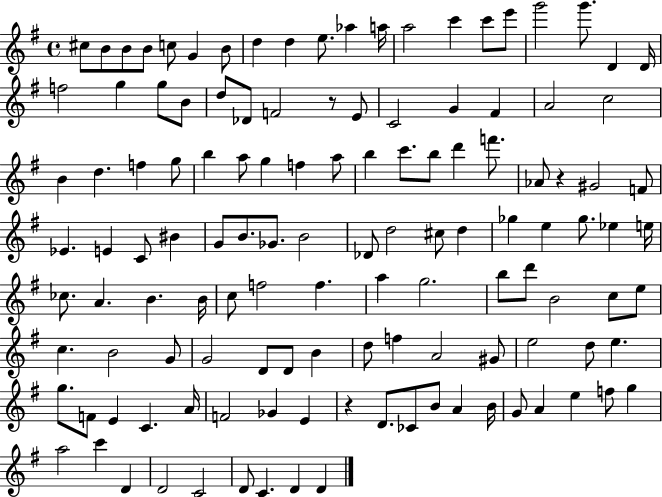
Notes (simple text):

C#5/e B4/e B4/e B4/e C5/e G4/q B4/e D5/q D5/q E5/e. Ab5/q A5/s A5/h C6/q C6/e E6/e G6/h G6/e. D4/q D4/s F5/h G5/q G5/e B4/e D5/e Db4/e F4/h R/e E4/e C4/h G4/q F#4/q A4/h C5/h B4/q D5/q. F5/q G5/e B5/q A5/e G5/q F5/q A5/e B5/q C6/e. B5/e D6/q F6/e. Ab4/e R/q G#4/h F4/e Eb4/q. E4/q C4/e B#4/q G4/e B4/e. Gb4/e. B4/h Db4/e D5/h C#5/e D5/q Gb5/q E5/q Gb5/e. Eb5/q E5/s Cb5/e. A4/q. B4/q. B4/s C5/e F5/h F5/q. A5/q G5/h. B5/e D6/e B4/h C5/e E5/e C5/q. B4/h G4/e G4/h D4/e D4/e B4/q D5/e F5/q A4/h G#4/e E5/h D5/e E5/q. G5/e. F4/e E4/q C4/q. A4/s F4/h Gb4/q E4/q R/q D4/e. Cb4/e B4/e A4/q B4/s G4/e A4/q E5/q F5/e G5/q A5/h C6/q D4/q D4/h C4/h D4/e C4/q. D4/q D4/q